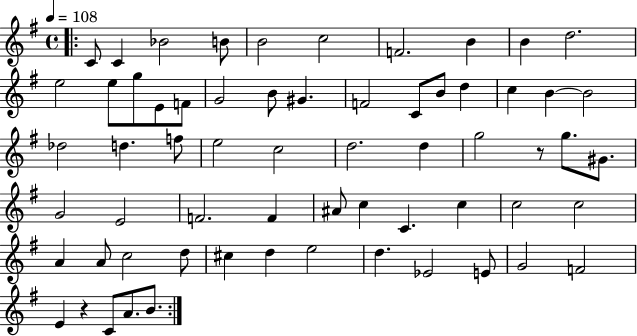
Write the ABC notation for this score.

X:1
T:
M:C
L:1/8
Q:1/4=108
K:G
|: C C2 _B4 =B | B4 c4 | =F6 B2 | B2 d6 |
e4 e g E =F | G4 B ^G3 | =F4 C B d2 | c2 B2- B4 |
_d4 =d3 =f | e4 c4 | d6 d2 | g4 z g3/2 ^G3/2 |
G4 E4 | =F6 =F2 | ^A c2 C3 c2 | c4 c4 |
A2 A c4 d | ^c2 d2 e4 | d3 _E4 =E | G4 =F4 |
E2 z2 C A3/2 B3/2 :|